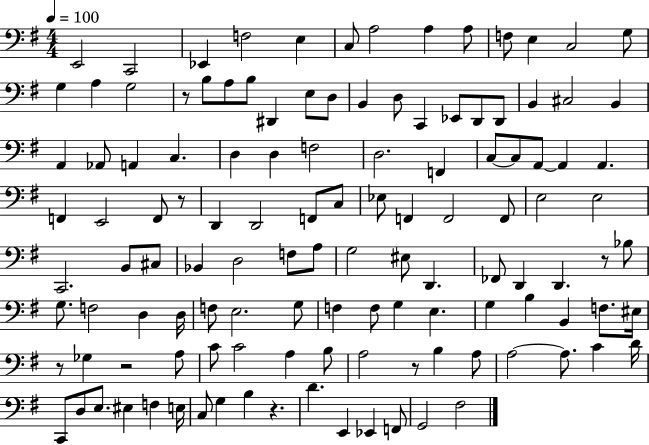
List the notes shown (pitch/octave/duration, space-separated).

E2/h C2/h Eb2/q F3/h E3/q C3/e A3/h A3/q A3/e F3/e E3/q C3/h G3/e G3/q A3/q G3/h R/e B3/e A3/e B3/e D#2/q E3/e D3/e B2/q D3/e C2/q Eb2/e D2/e D2/e B2/q C#3/h B2/q A2/q Ab2/e A2/q C3/q. D3/q D3/q F3/h D3/h. F2/q C3/e C3/e A2/e A2/q A2/q. F2/q E2/h F2/e R/e D2/q D2/h F2/e C3/e Eb3/e F2/q F2/h F2/e E3/h E3/h C2/h. B2/e C#3/e Bb2/q D3/h F3/e A3/e G3/h E#3/e D2/q. Fb2/e D2/q D2/q. R/e Bb3/e G3/e. F3/h D3/q D3/s F3/e E3/h. G3/e F3/q F3/e G3/q E3/q. G3/q B3/q B2/q F3/e. E#3/s R/e Gb3/q R/h A3/e C4/e C4/h A3/q B3/e A3/h R/e B3/q A3/e A3/h A3/e. C4/q D4/s C2/e D3/e E3/e. E#3/q F3/q E3/s C3/e G3/q B3/q R/q. D4/q. E2/q Eb2/q F2/e G2/h F#3/h